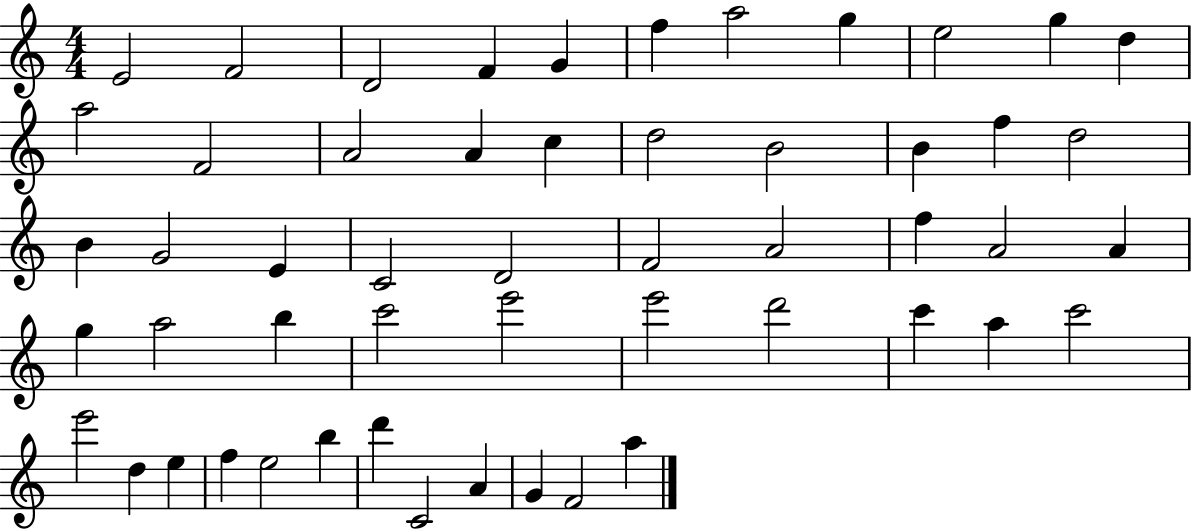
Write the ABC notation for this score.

X:1
T:
M:4/4
L:1/8
K:C
E4 F4 | D4 F2 G2 | f2 a4 g2 | e4 g2 d2 |
a4 F4 | A4 A2 c2 | d4 B4 | B2 f2 d4 |
B2 G4 E2 | C4 D4 | F4 A4 | f2 A4 A2 |
g2 a4 b2 | c'4 e'4 | e'4 d'4 | c'2 a2 c'4 |
e'4 d2 e2 | f2 e4 b2 | d'2 C4 A2 | G2 F4 a2 |]